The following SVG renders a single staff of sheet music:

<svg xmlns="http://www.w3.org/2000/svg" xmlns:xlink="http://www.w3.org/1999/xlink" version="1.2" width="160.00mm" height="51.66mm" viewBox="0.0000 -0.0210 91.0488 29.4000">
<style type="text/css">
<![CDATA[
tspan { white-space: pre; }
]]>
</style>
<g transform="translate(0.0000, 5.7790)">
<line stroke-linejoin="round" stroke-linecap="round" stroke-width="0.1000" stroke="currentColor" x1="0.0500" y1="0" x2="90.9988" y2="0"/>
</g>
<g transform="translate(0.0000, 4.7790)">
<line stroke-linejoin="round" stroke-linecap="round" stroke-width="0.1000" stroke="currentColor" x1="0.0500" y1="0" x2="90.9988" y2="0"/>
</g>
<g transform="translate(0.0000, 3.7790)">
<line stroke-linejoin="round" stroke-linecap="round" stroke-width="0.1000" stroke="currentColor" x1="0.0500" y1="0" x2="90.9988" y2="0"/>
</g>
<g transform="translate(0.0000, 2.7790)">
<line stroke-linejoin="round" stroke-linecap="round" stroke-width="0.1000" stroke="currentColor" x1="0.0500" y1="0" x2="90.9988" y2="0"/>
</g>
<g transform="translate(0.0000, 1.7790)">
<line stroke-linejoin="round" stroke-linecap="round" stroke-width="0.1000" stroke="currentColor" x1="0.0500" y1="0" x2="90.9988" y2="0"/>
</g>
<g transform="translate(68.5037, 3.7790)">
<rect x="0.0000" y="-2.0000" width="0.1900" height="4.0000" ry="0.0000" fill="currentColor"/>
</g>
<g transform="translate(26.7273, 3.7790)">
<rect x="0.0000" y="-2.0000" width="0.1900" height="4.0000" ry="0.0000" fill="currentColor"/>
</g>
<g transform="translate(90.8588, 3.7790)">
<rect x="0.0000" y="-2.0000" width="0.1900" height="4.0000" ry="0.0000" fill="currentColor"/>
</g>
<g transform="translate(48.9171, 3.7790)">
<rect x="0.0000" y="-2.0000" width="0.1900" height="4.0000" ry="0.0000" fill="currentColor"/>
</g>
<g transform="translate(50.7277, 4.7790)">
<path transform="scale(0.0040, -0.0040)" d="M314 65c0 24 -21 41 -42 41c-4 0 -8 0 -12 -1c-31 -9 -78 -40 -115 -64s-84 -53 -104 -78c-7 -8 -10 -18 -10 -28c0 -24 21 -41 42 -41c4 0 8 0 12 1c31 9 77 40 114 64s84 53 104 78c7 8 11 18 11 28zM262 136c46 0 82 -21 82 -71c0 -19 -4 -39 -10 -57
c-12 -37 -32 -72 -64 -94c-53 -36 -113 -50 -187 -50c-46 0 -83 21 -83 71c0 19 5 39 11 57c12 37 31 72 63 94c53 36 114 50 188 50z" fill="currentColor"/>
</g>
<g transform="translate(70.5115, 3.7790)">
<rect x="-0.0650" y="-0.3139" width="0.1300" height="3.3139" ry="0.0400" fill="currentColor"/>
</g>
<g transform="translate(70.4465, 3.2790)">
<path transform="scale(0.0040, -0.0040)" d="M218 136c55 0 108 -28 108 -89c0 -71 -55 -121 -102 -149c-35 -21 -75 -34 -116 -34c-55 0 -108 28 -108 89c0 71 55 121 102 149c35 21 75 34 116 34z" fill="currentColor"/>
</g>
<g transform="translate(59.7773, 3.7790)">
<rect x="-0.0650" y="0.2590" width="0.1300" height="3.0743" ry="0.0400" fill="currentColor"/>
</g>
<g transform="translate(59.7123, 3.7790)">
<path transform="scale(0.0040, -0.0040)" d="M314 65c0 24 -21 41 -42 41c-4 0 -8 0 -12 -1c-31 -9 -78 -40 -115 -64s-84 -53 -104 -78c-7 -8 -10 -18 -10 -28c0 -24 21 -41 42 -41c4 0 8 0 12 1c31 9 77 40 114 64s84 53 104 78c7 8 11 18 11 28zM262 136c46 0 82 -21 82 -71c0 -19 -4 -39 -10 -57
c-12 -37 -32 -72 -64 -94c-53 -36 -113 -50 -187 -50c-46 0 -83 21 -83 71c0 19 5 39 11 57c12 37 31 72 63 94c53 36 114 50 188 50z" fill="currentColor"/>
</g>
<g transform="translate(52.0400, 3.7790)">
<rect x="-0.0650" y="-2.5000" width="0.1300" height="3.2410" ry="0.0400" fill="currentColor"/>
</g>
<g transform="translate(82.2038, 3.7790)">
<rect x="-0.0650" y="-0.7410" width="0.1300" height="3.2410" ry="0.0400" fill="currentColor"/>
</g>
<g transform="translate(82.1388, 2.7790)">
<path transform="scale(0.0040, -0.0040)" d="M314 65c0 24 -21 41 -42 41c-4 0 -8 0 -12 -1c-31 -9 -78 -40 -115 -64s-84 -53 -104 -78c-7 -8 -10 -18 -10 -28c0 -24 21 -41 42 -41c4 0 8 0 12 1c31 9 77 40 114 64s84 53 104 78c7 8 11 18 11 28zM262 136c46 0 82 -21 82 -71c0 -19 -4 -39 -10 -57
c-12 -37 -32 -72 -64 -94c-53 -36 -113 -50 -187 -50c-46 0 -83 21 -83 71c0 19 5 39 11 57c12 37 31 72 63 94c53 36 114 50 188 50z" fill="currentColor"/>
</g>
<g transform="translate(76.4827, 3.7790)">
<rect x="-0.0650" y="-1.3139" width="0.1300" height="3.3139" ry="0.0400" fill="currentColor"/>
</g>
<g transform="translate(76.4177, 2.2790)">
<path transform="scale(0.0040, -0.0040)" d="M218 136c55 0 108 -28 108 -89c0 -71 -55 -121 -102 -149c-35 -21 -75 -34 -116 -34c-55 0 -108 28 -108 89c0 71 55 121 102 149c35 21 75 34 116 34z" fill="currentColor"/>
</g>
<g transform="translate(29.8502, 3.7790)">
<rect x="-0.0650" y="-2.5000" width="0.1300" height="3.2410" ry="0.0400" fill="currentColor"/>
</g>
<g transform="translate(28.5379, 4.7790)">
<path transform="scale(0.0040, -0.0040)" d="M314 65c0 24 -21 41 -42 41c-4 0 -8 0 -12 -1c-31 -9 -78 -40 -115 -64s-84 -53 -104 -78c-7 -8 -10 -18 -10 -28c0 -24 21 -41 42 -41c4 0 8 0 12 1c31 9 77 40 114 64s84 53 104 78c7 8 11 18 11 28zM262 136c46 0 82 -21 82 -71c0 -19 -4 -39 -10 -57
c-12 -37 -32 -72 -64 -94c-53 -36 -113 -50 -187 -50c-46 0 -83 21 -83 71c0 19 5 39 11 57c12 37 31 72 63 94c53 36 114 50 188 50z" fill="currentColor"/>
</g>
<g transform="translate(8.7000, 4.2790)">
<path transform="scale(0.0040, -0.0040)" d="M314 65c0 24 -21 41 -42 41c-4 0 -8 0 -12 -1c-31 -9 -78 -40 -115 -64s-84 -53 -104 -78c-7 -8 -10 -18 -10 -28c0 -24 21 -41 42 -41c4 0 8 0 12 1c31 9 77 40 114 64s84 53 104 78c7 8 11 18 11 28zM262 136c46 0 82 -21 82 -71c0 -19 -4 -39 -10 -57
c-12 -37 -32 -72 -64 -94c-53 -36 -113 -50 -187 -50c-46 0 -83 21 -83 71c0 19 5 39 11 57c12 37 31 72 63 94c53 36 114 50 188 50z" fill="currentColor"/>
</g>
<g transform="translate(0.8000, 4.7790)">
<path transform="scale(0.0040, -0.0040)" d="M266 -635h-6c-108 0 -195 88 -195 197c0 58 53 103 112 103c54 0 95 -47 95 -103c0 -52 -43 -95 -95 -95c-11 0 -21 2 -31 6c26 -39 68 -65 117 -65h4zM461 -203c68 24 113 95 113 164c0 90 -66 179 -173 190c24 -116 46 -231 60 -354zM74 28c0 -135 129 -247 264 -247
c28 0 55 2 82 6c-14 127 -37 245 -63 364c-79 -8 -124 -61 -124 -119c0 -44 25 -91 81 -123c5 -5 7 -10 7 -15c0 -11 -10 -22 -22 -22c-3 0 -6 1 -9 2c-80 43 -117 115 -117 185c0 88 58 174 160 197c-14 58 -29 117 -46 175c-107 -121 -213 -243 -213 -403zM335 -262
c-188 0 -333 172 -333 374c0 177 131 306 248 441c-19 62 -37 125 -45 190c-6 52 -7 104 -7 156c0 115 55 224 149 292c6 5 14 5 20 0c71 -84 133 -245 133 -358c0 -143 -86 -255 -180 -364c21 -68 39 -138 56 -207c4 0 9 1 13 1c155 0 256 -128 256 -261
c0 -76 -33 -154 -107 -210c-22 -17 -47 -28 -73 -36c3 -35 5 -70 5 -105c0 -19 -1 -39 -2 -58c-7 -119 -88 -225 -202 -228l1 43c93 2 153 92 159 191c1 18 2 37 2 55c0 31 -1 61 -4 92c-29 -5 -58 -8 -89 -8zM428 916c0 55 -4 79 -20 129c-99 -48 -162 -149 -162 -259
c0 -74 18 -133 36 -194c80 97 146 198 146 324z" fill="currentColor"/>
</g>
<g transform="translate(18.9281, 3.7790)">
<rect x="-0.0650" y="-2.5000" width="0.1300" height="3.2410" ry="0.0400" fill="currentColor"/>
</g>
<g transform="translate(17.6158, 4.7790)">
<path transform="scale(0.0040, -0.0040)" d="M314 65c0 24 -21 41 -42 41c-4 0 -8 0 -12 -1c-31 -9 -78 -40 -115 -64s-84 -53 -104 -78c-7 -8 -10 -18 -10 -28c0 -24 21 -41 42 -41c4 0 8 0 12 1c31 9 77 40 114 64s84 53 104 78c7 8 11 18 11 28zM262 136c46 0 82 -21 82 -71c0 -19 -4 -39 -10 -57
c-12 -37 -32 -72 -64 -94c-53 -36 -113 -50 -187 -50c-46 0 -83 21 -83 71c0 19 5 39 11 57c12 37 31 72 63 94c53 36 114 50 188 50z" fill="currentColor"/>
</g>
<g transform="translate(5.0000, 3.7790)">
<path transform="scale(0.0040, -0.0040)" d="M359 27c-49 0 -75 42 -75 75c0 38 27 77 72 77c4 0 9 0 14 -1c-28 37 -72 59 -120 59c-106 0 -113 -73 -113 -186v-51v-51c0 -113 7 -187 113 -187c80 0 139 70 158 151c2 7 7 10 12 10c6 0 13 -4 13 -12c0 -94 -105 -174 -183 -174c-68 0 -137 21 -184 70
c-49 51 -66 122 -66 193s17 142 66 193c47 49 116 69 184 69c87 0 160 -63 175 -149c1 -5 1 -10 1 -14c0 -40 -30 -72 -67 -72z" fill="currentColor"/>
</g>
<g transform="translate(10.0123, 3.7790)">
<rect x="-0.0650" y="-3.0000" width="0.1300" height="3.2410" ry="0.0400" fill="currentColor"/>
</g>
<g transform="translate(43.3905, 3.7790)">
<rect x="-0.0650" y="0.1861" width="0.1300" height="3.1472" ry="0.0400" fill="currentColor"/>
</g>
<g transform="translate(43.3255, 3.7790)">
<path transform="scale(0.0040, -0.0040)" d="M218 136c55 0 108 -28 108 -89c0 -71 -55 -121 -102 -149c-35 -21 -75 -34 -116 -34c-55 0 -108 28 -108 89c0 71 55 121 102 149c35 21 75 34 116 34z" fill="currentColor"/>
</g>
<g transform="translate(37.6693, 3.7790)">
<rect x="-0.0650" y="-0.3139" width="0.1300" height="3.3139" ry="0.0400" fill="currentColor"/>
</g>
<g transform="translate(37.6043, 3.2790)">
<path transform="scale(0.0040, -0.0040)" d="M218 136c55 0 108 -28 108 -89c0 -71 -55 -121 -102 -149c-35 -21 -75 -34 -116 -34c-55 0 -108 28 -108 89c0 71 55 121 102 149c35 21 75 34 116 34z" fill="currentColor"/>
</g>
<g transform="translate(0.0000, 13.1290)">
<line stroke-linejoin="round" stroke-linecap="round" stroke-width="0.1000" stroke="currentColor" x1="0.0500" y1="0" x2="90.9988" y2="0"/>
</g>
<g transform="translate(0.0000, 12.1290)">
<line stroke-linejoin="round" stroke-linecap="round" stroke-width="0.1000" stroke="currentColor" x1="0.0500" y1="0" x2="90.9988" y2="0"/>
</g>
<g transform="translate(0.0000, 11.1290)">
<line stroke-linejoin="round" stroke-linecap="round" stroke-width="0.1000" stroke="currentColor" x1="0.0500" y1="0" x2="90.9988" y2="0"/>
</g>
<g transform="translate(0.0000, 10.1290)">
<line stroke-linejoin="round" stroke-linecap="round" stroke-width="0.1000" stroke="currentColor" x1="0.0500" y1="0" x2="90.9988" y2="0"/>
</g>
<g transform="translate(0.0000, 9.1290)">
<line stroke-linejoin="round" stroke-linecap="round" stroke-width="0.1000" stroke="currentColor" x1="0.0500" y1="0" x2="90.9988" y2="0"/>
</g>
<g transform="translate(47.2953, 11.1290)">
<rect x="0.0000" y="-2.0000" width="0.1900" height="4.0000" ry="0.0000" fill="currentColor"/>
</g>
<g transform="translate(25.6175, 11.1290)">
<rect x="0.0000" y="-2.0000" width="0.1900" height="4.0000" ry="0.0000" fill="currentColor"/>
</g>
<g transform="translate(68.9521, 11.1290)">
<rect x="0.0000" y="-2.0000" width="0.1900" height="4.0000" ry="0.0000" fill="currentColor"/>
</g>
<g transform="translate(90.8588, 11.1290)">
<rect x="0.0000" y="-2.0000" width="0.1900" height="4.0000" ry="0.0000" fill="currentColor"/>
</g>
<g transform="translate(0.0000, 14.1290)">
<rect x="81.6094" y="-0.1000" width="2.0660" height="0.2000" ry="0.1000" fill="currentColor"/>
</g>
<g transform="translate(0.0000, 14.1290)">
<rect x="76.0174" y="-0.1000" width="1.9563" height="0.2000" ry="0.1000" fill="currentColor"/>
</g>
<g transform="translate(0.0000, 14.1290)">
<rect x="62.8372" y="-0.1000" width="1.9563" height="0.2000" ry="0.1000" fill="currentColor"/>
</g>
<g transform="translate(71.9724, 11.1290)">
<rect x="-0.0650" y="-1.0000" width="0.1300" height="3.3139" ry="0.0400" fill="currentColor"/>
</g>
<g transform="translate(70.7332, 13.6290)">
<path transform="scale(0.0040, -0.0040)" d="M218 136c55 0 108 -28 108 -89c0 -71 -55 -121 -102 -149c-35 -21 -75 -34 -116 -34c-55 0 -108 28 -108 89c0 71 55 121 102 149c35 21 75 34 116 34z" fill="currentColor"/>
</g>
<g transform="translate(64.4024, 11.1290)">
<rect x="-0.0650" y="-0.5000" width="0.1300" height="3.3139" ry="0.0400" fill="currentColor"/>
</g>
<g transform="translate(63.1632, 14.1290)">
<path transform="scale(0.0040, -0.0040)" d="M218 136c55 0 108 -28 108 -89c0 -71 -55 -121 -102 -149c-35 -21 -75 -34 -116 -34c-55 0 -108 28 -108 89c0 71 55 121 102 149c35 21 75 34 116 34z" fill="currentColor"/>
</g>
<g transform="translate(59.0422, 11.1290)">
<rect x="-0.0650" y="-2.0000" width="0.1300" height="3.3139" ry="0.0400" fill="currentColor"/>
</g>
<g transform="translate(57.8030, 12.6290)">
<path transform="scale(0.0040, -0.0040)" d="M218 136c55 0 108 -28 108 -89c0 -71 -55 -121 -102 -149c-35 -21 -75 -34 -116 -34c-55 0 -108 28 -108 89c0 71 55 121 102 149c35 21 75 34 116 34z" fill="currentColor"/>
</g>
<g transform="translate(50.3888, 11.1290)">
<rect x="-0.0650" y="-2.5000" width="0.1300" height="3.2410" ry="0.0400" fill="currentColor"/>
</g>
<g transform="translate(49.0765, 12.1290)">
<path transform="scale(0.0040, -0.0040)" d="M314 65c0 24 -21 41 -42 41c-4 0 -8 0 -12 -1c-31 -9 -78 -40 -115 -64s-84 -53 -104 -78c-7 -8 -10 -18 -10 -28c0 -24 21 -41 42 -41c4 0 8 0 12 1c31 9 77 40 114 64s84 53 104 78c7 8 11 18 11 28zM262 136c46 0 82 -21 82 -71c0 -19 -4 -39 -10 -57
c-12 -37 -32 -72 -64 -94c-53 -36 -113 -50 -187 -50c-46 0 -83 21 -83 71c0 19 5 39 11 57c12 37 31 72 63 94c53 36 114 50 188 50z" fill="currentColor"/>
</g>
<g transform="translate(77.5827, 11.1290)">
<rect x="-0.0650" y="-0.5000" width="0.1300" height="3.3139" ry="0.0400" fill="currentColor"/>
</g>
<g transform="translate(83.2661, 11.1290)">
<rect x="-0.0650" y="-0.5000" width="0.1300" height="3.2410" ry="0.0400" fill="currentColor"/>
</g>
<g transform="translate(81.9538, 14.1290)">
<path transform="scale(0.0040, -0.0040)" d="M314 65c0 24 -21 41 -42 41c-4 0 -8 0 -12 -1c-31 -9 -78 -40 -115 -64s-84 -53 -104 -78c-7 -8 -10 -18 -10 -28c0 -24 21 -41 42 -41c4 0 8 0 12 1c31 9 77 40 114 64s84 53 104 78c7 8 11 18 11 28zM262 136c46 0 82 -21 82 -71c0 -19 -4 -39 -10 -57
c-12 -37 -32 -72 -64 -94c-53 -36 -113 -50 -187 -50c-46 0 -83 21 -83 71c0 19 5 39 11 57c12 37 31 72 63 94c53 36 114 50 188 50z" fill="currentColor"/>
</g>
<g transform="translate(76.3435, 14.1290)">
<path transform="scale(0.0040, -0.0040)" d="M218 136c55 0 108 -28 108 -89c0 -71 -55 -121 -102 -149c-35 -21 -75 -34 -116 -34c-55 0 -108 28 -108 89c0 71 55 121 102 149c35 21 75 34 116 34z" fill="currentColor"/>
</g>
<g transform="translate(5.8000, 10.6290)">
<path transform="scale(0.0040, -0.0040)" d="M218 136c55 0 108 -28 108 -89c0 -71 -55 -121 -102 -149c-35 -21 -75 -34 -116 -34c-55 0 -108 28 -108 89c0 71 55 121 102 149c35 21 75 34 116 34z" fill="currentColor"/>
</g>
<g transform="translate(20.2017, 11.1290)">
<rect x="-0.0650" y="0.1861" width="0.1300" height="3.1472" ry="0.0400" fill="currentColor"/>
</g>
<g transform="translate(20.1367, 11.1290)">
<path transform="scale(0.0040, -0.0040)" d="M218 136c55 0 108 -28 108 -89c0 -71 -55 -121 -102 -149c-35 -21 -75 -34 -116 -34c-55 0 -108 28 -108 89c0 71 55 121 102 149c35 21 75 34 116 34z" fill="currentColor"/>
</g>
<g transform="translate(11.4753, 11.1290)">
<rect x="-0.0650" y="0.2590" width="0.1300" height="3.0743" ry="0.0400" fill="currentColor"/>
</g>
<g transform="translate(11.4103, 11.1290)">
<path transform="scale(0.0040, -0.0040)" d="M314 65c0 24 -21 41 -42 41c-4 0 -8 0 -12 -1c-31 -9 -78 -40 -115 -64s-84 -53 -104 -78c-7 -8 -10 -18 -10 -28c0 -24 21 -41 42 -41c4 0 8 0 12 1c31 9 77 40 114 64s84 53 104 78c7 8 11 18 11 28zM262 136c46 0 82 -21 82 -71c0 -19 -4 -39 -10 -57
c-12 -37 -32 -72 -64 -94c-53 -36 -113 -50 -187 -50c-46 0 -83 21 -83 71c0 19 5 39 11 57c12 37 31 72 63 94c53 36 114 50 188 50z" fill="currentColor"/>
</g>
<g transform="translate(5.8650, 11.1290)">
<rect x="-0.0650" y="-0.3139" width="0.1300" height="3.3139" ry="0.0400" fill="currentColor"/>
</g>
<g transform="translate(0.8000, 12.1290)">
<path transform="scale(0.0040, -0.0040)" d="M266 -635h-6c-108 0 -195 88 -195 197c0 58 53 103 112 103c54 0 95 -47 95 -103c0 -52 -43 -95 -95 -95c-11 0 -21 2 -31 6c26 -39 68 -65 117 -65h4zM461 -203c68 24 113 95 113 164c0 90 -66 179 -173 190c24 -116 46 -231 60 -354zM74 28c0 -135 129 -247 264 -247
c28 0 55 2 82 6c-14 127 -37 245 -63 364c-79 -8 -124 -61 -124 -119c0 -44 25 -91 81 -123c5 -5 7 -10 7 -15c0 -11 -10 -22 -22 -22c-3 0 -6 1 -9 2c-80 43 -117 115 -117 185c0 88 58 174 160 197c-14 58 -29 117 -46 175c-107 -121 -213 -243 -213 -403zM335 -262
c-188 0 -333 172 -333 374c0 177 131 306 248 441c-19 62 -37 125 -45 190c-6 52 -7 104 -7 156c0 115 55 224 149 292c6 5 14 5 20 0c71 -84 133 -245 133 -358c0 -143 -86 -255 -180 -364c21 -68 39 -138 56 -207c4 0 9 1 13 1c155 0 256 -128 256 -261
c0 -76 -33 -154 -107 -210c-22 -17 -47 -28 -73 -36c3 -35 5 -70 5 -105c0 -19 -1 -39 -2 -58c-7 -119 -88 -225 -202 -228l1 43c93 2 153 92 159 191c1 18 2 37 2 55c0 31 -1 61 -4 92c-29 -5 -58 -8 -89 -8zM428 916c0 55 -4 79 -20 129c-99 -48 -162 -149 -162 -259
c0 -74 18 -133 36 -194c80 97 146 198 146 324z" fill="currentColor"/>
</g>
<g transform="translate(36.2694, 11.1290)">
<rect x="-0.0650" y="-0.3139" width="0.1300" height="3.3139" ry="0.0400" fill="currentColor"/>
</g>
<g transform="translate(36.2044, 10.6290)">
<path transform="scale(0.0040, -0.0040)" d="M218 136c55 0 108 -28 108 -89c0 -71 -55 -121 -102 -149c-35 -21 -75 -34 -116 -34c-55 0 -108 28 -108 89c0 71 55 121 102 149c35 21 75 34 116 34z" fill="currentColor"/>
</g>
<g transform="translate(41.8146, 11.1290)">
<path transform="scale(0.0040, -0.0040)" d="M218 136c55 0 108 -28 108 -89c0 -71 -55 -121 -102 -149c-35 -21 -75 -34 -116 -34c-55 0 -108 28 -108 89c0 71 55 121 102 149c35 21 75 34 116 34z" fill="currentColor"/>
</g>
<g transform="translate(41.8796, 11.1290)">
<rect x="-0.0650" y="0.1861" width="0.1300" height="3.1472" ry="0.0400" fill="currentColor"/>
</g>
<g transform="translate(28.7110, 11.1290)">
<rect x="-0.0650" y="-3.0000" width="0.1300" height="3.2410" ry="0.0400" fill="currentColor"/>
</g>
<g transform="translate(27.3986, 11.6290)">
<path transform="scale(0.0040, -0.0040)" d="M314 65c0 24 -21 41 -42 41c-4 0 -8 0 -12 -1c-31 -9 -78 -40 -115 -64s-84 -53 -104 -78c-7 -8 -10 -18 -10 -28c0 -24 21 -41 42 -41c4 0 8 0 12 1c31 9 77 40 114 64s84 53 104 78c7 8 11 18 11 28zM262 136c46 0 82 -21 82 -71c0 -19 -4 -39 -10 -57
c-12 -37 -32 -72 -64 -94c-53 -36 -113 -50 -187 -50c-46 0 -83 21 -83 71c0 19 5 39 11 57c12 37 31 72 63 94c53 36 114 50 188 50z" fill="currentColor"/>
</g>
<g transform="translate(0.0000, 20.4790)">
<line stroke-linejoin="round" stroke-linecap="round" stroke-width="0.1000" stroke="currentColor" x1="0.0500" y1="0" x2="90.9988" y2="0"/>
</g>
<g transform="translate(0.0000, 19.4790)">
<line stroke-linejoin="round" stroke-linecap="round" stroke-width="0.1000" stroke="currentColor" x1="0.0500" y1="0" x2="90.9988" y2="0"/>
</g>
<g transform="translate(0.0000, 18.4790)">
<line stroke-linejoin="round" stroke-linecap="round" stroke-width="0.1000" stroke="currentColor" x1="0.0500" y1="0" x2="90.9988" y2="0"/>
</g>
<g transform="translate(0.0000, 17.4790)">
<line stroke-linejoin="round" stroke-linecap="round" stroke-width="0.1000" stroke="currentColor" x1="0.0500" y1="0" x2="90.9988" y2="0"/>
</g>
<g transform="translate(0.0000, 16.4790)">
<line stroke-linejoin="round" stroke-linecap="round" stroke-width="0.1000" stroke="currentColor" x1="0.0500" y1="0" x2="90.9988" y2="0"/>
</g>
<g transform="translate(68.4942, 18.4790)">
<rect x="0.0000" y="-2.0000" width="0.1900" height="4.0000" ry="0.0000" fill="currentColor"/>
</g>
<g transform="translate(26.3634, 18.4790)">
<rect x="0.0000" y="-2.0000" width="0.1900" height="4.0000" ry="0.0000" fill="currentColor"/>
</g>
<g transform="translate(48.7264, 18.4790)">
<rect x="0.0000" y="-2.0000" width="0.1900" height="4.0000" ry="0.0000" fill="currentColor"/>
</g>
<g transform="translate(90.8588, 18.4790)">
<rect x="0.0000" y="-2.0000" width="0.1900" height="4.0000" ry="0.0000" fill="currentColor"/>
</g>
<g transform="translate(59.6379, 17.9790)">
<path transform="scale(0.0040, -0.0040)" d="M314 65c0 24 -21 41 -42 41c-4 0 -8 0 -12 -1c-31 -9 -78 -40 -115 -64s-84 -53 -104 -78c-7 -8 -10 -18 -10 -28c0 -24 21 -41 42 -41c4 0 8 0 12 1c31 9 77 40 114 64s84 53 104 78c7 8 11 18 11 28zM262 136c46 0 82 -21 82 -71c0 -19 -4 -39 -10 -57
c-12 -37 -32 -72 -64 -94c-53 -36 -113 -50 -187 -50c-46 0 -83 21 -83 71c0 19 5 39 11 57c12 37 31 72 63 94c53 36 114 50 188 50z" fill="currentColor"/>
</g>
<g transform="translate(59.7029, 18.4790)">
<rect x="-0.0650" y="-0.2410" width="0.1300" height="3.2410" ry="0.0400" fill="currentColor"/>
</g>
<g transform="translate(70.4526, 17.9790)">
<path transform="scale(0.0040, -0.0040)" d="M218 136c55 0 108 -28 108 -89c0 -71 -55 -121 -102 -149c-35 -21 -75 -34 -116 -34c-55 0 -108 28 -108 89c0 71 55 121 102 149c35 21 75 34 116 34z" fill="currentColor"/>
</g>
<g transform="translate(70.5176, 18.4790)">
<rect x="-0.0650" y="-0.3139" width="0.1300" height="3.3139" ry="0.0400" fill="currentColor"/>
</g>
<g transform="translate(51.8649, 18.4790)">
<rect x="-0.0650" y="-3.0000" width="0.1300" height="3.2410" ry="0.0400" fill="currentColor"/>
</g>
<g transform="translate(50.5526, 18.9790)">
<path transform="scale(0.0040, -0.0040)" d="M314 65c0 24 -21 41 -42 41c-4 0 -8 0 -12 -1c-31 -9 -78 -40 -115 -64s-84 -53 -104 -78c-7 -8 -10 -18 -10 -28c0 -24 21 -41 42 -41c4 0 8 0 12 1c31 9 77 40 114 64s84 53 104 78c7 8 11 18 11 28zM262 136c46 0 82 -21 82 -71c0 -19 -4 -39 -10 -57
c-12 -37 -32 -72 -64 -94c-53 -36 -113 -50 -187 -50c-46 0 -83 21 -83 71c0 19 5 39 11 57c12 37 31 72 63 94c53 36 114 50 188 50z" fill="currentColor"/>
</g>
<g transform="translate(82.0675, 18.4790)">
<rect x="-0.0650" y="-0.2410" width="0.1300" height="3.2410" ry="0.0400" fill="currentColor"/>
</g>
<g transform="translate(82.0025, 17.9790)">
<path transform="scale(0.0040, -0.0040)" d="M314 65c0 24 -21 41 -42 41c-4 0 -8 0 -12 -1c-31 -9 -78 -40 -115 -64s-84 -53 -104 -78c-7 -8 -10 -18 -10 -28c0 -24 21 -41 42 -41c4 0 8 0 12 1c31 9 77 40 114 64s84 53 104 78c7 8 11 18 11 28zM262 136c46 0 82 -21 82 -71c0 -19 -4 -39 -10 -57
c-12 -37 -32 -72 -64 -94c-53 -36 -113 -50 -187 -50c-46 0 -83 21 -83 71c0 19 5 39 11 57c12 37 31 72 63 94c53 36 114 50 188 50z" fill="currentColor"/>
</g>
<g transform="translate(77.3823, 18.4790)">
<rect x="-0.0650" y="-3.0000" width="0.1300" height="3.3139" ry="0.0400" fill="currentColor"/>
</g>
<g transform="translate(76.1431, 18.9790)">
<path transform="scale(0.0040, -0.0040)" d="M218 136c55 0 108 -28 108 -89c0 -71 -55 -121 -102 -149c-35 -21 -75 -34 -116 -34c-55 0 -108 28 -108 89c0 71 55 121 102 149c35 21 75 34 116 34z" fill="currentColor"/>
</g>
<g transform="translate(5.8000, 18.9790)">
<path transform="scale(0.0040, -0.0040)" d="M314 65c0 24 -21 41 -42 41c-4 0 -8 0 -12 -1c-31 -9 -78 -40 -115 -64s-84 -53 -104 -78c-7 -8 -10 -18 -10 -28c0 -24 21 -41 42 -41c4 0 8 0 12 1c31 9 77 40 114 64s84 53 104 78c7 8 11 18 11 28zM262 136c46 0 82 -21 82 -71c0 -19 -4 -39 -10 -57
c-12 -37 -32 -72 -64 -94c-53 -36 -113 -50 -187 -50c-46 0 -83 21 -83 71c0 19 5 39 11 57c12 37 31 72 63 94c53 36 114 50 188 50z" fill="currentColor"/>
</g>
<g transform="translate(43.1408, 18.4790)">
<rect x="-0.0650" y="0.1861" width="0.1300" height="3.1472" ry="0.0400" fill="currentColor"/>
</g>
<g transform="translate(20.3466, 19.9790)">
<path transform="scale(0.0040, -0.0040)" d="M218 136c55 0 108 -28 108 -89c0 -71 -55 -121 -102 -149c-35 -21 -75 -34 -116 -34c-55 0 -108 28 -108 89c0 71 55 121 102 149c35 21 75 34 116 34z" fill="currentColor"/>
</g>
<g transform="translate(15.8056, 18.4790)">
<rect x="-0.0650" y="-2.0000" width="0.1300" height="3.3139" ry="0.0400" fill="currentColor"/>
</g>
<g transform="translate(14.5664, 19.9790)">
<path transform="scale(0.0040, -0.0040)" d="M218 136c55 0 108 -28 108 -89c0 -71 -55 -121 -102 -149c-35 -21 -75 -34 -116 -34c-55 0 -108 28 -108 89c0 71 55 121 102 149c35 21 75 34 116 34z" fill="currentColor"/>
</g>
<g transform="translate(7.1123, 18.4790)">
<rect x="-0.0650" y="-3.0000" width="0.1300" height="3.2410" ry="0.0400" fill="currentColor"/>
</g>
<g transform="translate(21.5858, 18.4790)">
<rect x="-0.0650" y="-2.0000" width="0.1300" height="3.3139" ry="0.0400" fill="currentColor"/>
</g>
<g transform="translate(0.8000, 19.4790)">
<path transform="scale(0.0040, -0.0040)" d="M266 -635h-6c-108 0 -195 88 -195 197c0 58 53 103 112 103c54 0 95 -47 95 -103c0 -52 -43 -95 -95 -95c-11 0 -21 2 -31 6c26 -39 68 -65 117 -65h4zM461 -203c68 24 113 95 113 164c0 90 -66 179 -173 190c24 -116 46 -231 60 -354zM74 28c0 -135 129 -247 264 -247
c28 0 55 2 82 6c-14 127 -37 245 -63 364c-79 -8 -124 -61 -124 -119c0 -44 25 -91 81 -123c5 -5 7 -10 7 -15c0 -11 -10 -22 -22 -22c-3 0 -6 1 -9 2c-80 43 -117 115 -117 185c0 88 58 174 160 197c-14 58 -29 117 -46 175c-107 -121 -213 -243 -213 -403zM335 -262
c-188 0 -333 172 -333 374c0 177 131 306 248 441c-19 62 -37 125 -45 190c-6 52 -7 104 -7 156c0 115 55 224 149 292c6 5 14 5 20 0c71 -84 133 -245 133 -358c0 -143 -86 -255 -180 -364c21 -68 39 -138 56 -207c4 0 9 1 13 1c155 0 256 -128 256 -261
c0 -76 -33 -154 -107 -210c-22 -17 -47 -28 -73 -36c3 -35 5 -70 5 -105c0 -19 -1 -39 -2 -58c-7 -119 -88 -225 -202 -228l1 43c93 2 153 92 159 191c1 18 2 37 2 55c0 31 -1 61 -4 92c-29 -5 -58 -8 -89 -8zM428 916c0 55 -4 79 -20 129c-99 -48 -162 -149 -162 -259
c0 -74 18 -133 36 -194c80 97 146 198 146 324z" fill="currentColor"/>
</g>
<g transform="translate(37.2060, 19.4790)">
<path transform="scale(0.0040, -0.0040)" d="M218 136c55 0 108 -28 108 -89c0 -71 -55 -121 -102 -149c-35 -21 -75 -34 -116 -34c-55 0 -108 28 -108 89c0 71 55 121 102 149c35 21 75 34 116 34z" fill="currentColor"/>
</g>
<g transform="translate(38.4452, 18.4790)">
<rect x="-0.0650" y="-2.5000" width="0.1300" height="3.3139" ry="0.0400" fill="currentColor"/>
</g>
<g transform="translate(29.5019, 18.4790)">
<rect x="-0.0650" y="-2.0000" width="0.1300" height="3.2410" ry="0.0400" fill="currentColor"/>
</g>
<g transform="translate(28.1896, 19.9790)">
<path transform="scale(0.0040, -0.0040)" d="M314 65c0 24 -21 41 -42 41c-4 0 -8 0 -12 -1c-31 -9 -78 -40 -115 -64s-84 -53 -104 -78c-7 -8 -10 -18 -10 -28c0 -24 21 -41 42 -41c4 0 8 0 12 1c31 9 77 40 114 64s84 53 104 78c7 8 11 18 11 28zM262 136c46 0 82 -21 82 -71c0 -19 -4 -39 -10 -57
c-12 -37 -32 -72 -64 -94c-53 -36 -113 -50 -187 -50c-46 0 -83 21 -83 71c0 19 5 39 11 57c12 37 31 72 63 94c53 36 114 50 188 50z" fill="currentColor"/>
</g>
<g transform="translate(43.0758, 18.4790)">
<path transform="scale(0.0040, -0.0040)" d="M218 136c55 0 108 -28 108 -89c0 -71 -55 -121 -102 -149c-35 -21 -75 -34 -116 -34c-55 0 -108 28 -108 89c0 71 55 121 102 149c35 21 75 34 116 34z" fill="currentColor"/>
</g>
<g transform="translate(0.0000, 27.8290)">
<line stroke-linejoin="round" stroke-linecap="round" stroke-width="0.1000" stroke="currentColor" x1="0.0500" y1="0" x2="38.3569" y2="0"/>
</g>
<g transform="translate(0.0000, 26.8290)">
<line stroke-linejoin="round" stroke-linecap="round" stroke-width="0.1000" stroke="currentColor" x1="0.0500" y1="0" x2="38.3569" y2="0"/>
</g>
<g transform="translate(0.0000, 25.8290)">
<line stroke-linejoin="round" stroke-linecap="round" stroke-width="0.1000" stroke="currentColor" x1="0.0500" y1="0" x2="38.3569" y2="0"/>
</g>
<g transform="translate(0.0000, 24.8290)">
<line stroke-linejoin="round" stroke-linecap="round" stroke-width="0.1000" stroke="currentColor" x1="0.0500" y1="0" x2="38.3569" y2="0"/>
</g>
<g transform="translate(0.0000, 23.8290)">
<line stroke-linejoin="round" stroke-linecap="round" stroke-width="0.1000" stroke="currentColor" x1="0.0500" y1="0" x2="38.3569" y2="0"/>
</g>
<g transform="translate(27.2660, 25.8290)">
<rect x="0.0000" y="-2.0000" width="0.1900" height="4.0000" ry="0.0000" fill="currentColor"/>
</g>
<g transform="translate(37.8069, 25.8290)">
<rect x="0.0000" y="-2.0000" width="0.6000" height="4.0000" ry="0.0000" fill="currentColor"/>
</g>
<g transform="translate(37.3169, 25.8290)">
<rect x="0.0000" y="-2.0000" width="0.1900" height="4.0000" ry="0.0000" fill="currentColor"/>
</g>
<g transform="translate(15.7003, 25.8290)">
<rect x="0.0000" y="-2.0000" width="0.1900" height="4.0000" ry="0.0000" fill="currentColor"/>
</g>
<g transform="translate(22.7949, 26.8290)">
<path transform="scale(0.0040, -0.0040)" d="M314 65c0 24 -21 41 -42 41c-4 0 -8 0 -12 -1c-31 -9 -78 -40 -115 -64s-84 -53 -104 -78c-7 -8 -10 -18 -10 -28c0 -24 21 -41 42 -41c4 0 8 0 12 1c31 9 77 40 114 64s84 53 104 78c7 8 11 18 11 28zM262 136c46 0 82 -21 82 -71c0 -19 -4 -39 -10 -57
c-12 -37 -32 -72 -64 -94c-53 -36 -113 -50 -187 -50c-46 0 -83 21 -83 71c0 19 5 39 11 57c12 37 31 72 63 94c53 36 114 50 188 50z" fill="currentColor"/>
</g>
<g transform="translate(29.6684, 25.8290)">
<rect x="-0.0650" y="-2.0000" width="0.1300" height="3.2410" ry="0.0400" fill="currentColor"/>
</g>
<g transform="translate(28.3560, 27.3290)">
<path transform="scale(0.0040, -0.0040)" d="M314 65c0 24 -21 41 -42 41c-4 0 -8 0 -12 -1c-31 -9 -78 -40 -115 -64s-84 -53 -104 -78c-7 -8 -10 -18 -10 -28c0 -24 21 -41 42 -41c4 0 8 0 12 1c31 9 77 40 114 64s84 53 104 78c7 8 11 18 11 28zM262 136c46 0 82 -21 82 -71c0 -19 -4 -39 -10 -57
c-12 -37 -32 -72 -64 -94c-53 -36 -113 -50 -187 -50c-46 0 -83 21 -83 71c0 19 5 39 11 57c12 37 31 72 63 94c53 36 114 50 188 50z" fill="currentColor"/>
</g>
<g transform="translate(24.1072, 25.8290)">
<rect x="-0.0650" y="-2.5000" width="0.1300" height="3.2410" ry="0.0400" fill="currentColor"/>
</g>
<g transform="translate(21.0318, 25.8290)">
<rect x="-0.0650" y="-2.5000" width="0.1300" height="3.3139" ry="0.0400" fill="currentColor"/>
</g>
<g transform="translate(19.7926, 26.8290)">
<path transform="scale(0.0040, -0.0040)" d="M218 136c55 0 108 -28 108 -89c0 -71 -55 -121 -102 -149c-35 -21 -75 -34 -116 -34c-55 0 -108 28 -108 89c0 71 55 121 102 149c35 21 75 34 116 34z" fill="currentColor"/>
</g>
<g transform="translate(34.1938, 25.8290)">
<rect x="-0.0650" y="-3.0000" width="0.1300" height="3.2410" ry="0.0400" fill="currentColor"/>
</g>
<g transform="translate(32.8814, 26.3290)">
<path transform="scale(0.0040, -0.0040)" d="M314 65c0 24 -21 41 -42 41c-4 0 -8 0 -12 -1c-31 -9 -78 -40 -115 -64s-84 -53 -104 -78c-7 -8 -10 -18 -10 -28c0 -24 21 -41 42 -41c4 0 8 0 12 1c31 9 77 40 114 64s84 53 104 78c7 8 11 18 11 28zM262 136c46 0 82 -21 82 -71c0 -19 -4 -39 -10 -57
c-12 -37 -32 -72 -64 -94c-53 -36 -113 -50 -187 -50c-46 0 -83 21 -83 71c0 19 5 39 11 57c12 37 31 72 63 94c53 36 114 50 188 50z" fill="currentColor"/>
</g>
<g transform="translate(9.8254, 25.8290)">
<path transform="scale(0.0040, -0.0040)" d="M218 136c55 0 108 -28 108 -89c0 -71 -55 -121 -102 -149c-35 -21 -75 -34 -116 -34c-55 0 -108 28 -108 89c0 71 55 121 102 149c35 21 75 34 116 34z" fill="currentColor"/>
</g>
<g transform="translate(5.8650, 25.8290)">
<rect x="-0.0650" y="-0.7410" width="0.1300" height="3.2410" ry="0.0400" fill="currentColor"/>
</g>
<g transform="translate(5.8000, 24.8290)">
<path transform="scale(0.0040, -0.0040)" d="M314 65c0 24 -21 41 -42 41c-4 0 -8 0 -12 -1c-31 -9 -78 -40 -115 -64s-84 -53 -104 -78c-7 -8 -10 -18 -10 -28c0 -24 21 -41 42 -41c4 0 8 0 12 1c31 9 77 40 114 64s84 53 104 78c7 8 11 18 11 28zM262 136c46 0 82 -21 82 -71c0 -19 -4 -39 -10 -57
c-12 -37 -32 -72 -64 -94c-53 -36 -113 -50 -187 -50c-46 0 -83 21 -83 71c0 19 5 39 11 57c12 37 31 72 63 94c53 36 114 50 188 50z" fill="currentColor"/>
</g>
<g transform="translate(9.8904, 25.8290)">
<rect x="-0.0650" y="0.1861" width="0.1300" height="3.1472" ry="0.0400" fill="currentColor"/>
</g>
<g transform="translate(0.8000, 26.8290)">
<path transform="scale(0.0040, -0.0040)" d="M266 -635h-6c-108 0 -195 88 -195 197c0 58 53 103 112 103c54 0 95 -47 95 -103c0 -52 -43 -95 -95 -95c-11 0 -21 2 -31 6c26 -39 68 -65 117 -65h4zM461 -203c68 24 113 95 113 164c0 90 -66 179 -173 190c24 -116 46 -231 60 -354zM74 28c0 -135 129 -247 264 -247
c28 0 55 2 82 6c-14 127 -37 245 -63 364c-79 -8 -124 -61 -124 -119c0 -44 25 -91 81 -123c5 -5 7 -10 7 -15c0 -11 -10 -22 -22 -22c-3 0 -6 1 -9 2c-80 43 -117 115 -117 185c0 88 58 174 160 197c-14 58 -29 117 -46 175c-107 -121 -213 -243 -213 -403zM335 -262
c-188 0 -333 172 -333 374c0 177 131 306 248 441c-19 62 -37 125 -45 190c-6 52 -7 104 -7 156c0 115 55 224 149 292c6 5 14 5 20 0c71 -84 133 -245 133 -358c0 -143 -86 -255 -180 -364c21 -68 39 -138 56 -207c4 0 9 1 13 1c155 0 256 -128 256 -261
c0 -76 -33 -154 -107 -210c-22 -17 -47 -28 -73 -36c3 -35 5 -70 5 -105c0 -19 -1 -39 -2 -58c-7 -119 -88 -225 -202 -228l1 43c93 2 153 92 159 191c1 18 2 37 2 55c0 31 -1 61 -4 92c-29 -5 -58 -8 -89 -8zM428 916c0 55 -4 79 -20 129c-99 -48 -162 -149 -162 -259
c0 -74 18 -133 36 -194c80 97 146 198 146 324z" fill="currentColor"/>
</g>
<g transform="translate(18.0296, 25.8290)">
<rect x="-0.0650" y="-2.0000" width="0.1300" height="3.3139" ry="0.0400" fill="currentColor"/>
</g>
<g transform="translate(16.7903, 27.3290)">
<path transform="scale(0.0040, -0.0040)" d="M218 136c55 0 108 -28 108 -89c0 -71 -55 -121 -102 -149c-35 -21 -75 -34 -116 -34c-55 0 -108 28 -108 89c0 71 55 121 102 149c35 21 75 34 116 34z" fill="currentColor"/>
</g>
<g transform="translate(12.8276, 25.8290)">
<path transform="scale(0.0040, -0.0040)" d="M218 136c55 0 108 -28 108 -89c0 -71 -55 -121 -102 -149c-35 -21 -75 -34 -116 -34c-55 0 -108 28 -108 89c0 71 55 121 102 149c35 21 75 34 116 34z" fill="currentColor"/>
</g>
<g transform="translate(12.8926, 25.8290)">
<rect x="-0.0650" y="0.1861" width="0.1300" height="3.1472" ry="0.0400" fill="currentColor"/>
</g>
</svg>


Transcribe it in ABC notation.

X:1
T:
M:C
L:1/8
K:C
A4 G4 | G4 c2 B2 | G4 B4 | c2 e2 d4 |
c2 B4 B2 | A4 c2 B2 | G4 F2 C2 | D2 C2 C4 |
A4 F2 F2 | F4 G2 B2 | A4 c4 | c2 A2 c4 |
d4 B2 B2 | F2 G2 G4 | F4 A4 |]